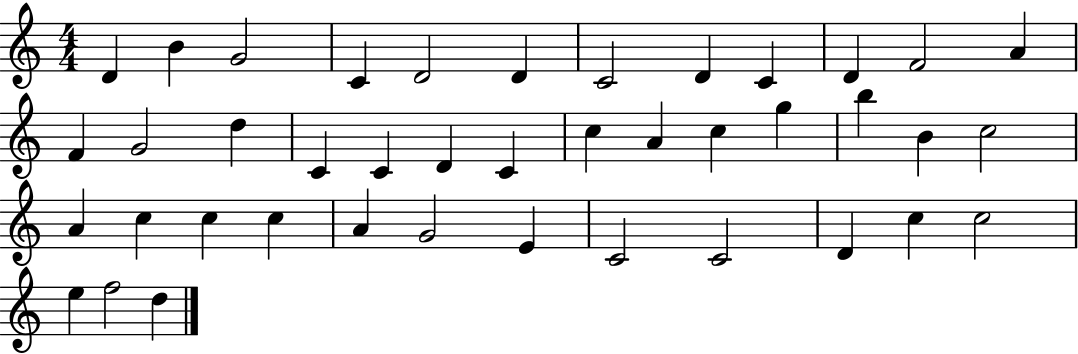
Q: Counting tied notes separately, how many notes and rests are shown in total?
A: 41